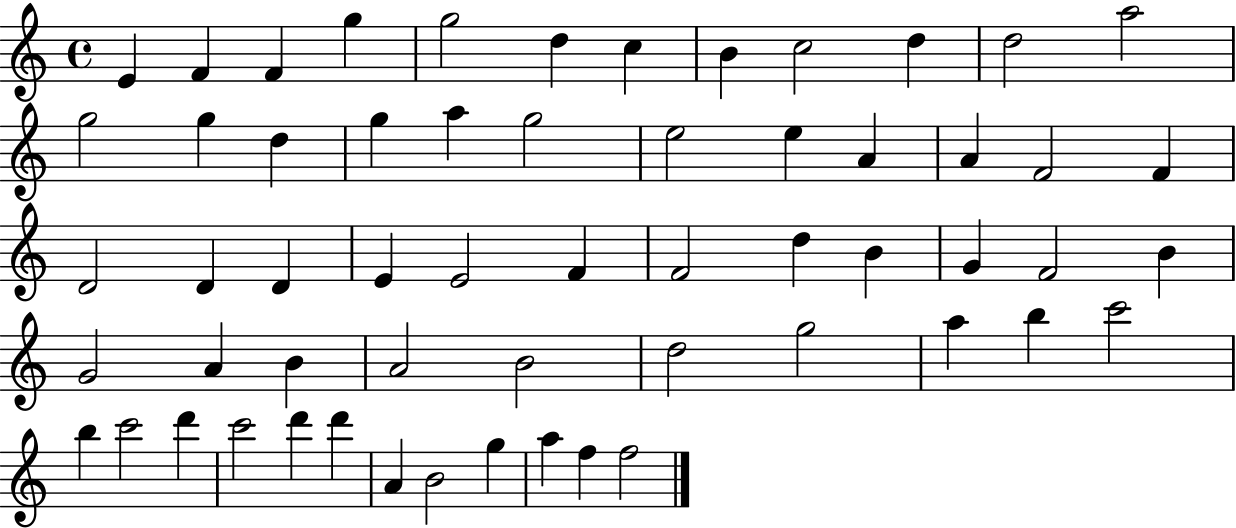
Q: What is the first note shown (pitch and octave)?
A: E4